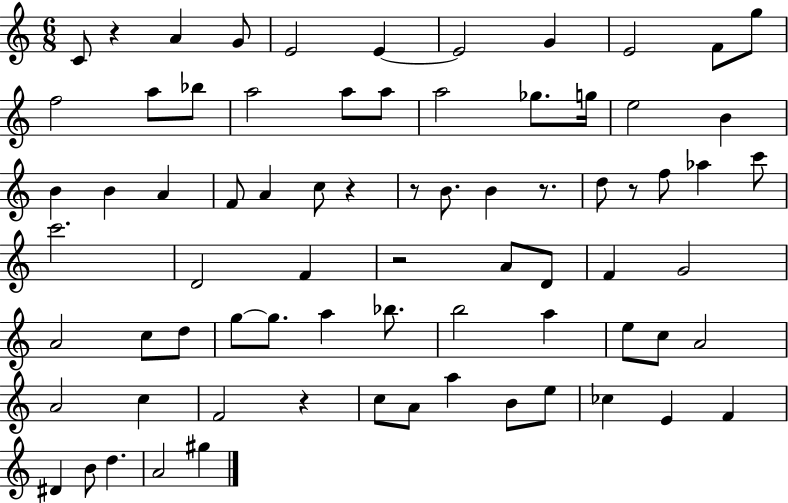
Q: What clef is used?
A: treble